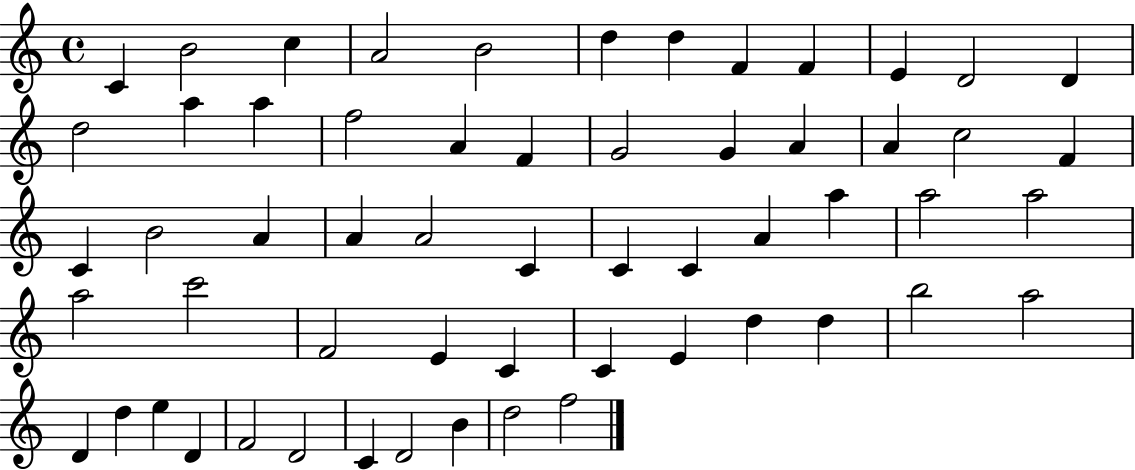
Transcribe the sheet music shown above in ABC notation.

X:1
T:
M:C
L:1/8
K:C
C2 B4 c2 | A4 B4 | d2 d2 F2 F2 | E2 D4 D2 |
d4 a2 a2 | f4 A2 F2 | G4 G2 A2 | A2 c4 F2 |
C2 B4 A2 | A2 A4 C2 | C2 C2 A2 a2 | a4 a4 |
a4 c'4 | F4 E2 C2 | C2 E2 d2 d2 | b4 a4 |
D2 d2 e2 D2 | F4 D4 | C2 D4 B2 | d4 f4 |]